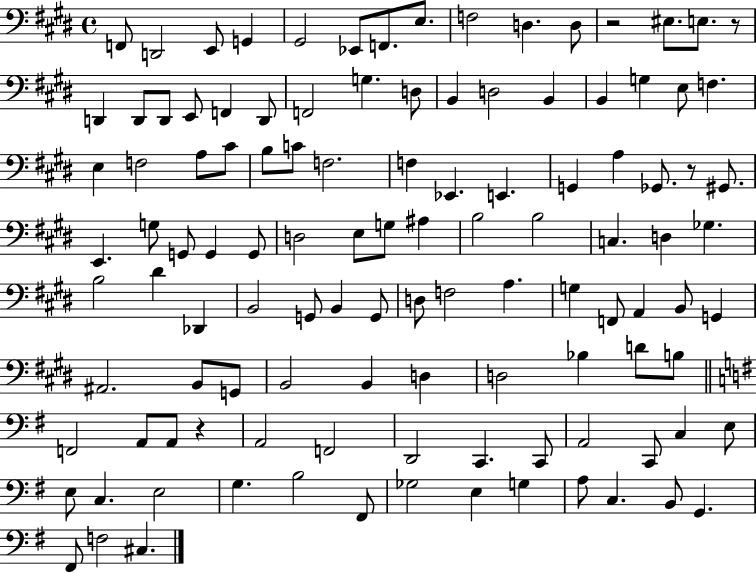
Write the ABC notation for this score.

X:1
T:
M:C
L:1/8
K:E clef=bass
=F,, =D,,4 E,, =G,,2 | G,,4 _E,, =F,,3/2 =E,3/2 | =F,4 =D,3 =D, | z4 ^E,3/2 =E,3/2 z |
=D,,2 =D,, =D,, E,, =F,,2 =D,, | =F,,4 =G,3 =D, | B,,2 =D,4 B,,2 | B,,2 =G,2 E, =F,3 |
E,2 =F,4 A, C | B, =C =F,6 | =F,2 _E,,3 =E,,3 | =G,,2 A,2 _G,,3/2 z ^G,,3/2 |
E,,3 =G, =G,, =G,,2 =G,, | =D,4 E, =G, ^A,2 | B,4 B,4 | =C,3 =D,2 _G,3 |
B,4 D2 _D,,2 | B,,4 =G,, B,,2 =G,, | =D, =F,4 A,3 | =G,2 =F,, A,,2 B,, =G,,2 |
^A,,6 B,, =G,, | B,,4 B,,2 =D,2 | =D,4 _B,2 =D =B, ||
K:G clef=bass
=F,,4 A,, A,, z2 | A,,4 =F,,4 | D,,4 C,,3 C,, | A,,4 C,, C,2 E, |
E, C,3 E,4 | G,3 B,4 F,, | _G,4 E,2 =G,2 | A, C,3 B,, G,,3 |
F,, =F,4 ^C,3 |]